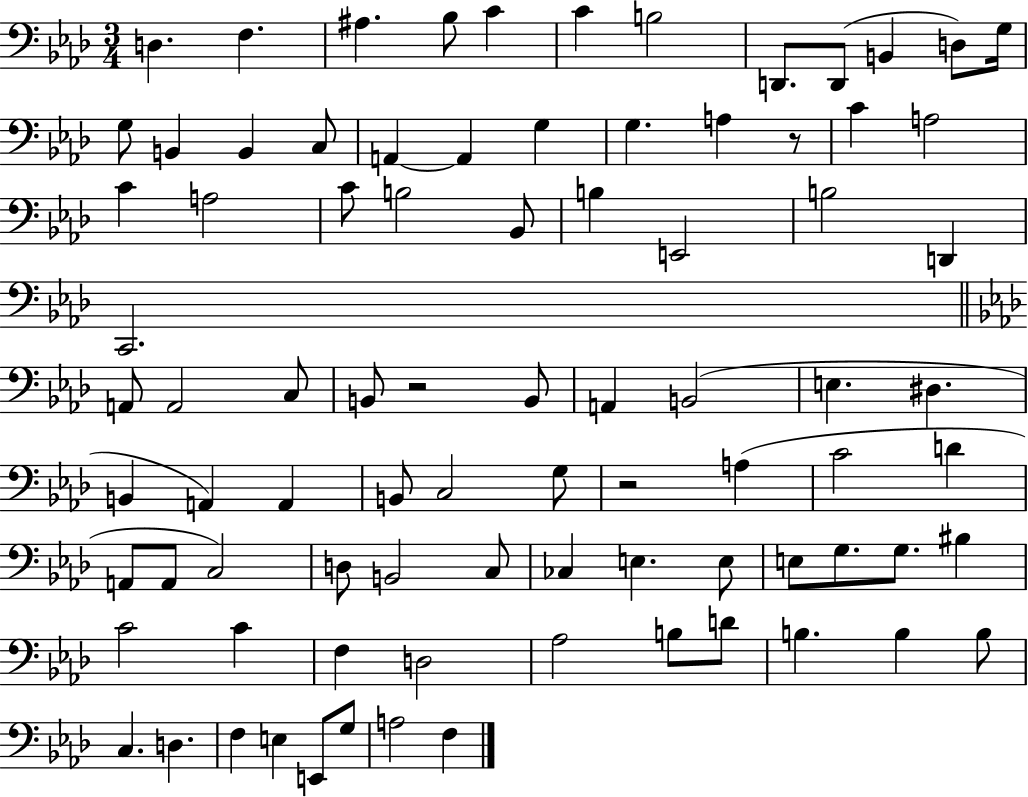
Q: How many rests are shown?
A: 3